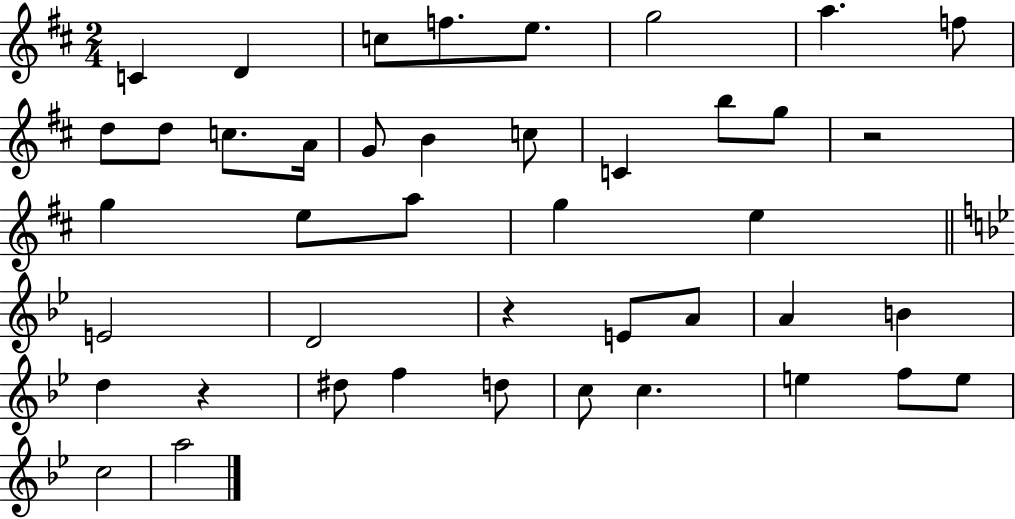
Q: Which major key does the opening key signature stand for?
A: D major